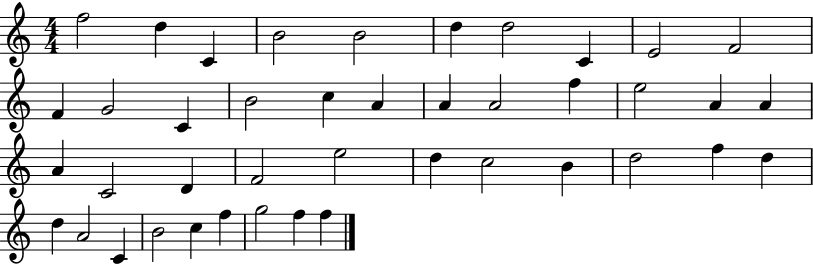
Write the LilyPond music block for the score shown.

{
  \clef treble
  \numericTimeSignature
  \time 4/4
  \key c \major
  f''2 d''4 c'4 | b'2 b'2 | d''4 d''2 c'4 | e'2 f'2 | \break f'4 g'2 c'4 | b'2 c''4 a'4 | a'4 a'2 f''4 | e''2 a'4 a'4 | \break a'4 c'2 d'4 | f'2 e''2 | d''4 c''2 b'4 | d''2 f''4 d''4 | \break d''4 a'2 c'4 | b'2 c''4 f''4 | g''2 f''4 f''4 | \bar "|."
}